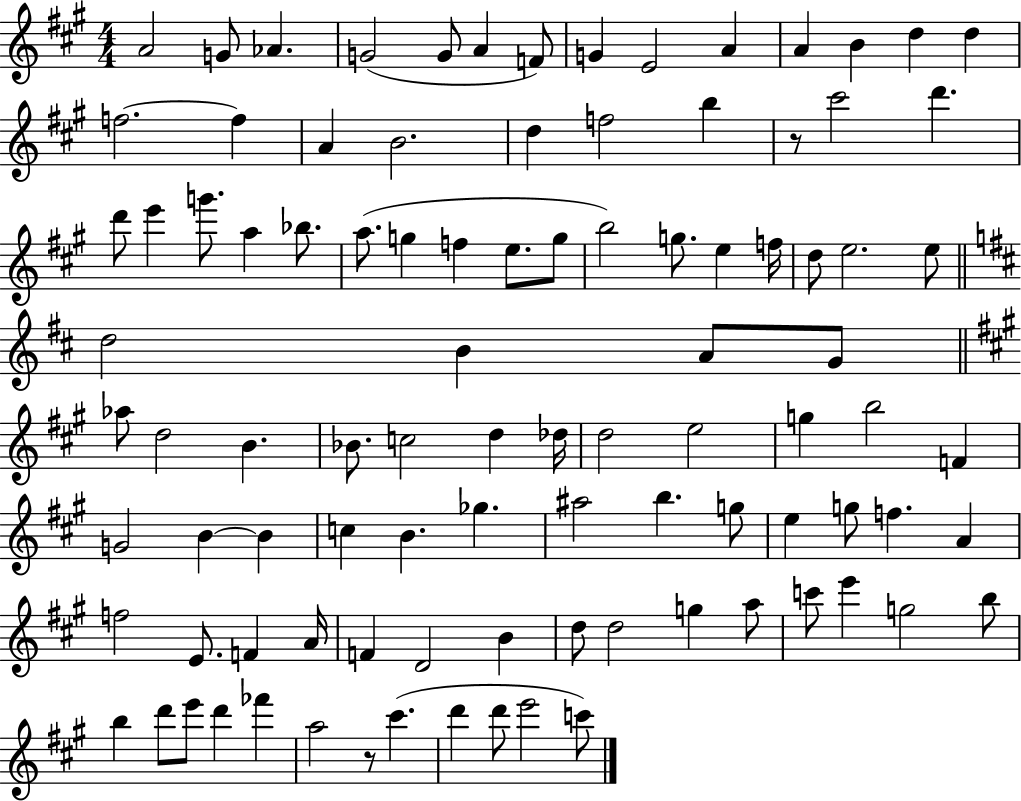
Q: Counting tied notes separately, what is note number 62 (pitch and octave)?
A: Gb5